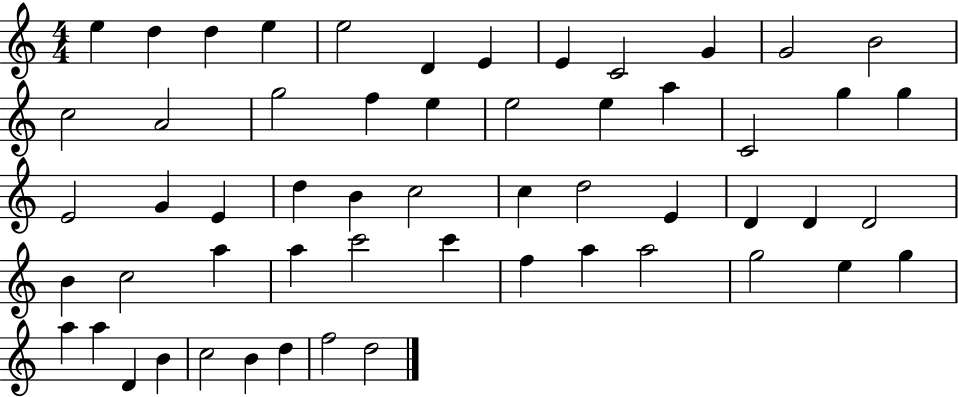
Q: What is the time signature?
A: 4/4